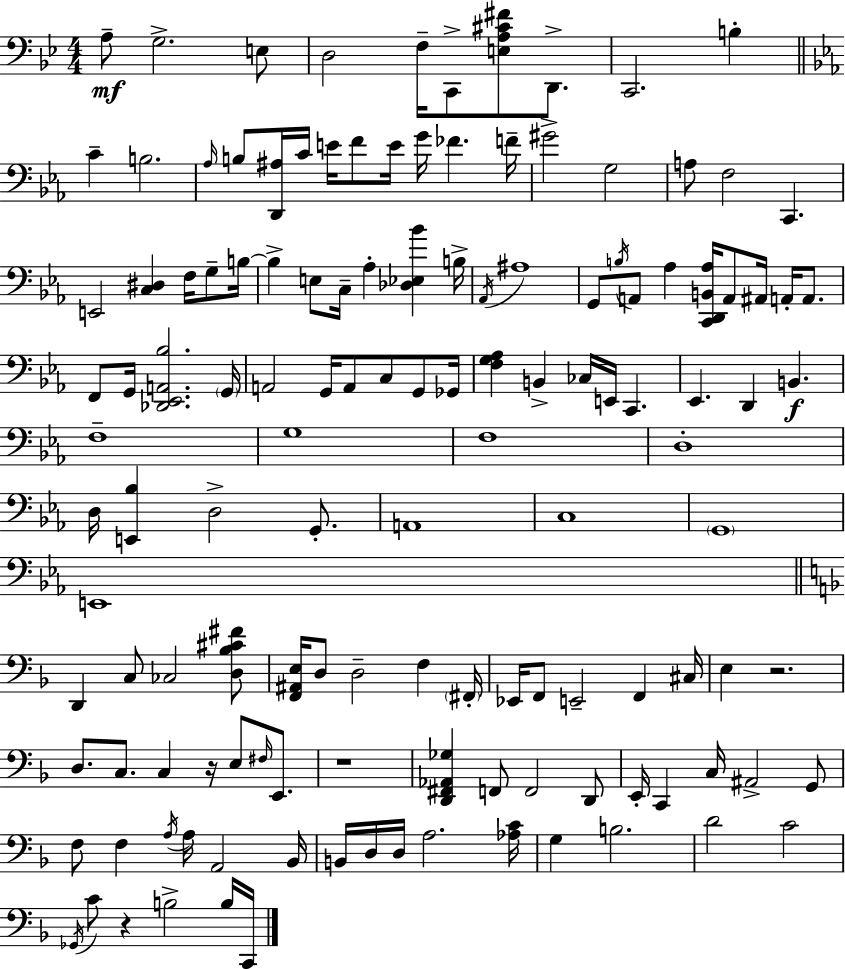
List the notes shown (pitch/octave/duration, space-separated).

A3/e G3/h. E3/e D3/h F3/s C2/e [E3,A3,C#4,F#4]/e D2/e. C2/h. B3/q C4/q B3/h. {Ab3/s} B3/e [D2,A#3]/s C4/s E4/s F4/e E4/s G4/s Fb4/q. F4/s G#4/h G3/h A3/e F3/h C2/q. E2/h [C3,D#3]/q F3/s G3/e B3/s B3/q E3/e C3/s Ab3/q [Db3,Eb3,Bb4]/q B3/s {Ab2/s} A#3/w G2/e {B3/s} A2/e Ab3/q [C2,D2,B2,Ab3]/s A2/e A#2/s A2/s A2/e. F2/e G2/s [Db2,Eb2,A2,Bb3]/h. G2/s A2/h G2/s A2/e C3/e G2/e Gb2/s [F3,G3,Ab3]/q B2/q Cb3/s E2/s C2/q. Eb2/q. D2/q B2/q. F3/w G3/w F3/w D3/w D3/s [E2,Bb3]/q D3/h G2/e. A2/w C3/w G2/w E2/w D2/q C3/e Cb3/h [D3,Bb3,C#4,F#4]/e [F2,A#2,E3]/s D3/e D3/h F3/q F#2/s Eb2/s F2/e E2/h F2/q C#3/s E3/q R/h. D3/e. C3/e. C3/q R/s E3/e {F#3/s} E2/e. R/w [D2,F#2,Ab2,Gb3]/q F2/e F2/h D2/e E2/s C2/q C3/s A#2/h G2/e F3/e F3/q {A3/s} A3/s A2/h Bb2/s B2/s D3/s D3/s A3/h. [Ab3,C4]/s G3/q B3/h. D4/h C4/h {Gb2/s} C4/e R/q B3/h B3/s C2/s